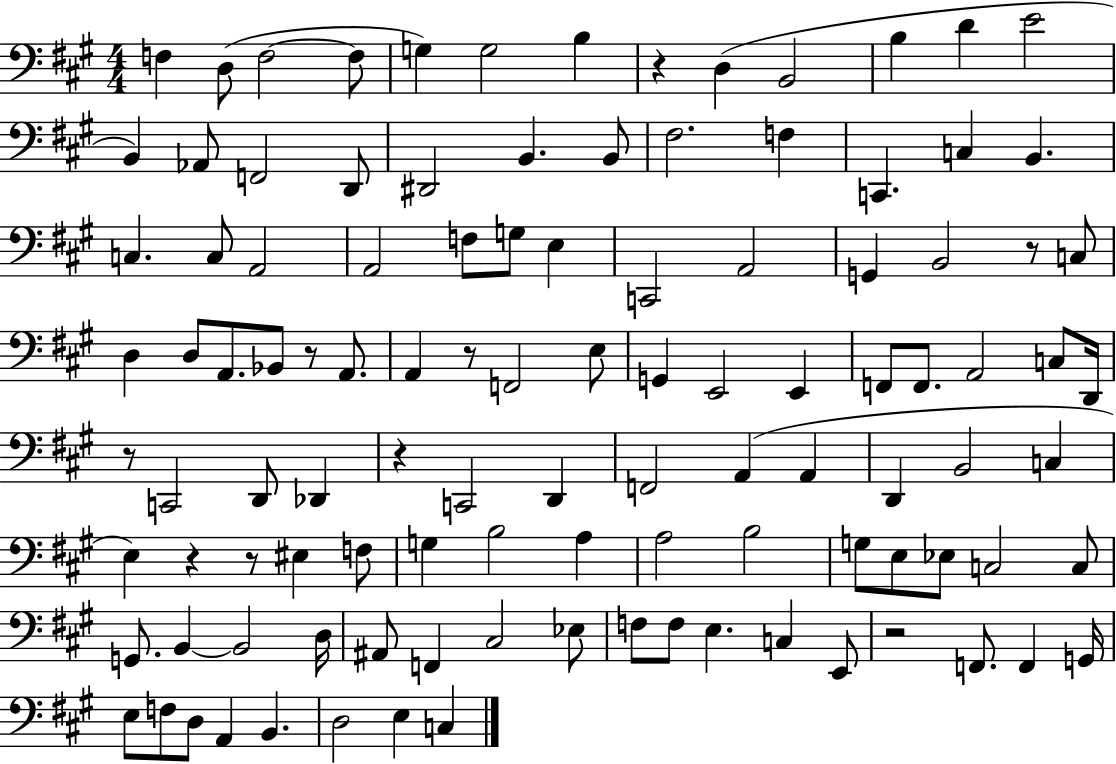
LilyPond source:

{
  \clef bass
  \numericTimeSignature
  \time 4/4
  \key a \major
  f4 d8( f2~ f8 | g4) g2 b4 | r4 d4( b,2 | b4 d'4 e'2 | \break b,4) aes,8 f,2 d,8 | dis,2 b,4. b,8 | fis2. f4 | c,4. c4 b,4. | \break c4. c8 a,2 | a,2 f8 g8 e4 | c,2 a,2 | g,4 b,2 r8 c8 | \break d4 d8 a,8. bes,8 r8 a,8. | a,4 r8 f,2 e8 | g,4 e,2 e,4 | f,8 f,8. a,2 c8 d,16 | \break r8 c,2 d,8 des,4 | r4 c,2 d,4 | f,2 a,4( a,4 | d,4 b,2 c4 | \break e4) r4 r8 eis4 f8 | g4 b2 a4 | a2 b2 | g8 e8 ees8 c2 c8 | \break g,8. b,4~ b,2 d16 | ais,8 f,4 cis2 ees8 | f8 f8 e4. c4 e,8 | r2 f,8. f,4 g,16 | \break e8 f8 d8 a,4 b,4. | d2 e4 c4 | \bar "|."
}